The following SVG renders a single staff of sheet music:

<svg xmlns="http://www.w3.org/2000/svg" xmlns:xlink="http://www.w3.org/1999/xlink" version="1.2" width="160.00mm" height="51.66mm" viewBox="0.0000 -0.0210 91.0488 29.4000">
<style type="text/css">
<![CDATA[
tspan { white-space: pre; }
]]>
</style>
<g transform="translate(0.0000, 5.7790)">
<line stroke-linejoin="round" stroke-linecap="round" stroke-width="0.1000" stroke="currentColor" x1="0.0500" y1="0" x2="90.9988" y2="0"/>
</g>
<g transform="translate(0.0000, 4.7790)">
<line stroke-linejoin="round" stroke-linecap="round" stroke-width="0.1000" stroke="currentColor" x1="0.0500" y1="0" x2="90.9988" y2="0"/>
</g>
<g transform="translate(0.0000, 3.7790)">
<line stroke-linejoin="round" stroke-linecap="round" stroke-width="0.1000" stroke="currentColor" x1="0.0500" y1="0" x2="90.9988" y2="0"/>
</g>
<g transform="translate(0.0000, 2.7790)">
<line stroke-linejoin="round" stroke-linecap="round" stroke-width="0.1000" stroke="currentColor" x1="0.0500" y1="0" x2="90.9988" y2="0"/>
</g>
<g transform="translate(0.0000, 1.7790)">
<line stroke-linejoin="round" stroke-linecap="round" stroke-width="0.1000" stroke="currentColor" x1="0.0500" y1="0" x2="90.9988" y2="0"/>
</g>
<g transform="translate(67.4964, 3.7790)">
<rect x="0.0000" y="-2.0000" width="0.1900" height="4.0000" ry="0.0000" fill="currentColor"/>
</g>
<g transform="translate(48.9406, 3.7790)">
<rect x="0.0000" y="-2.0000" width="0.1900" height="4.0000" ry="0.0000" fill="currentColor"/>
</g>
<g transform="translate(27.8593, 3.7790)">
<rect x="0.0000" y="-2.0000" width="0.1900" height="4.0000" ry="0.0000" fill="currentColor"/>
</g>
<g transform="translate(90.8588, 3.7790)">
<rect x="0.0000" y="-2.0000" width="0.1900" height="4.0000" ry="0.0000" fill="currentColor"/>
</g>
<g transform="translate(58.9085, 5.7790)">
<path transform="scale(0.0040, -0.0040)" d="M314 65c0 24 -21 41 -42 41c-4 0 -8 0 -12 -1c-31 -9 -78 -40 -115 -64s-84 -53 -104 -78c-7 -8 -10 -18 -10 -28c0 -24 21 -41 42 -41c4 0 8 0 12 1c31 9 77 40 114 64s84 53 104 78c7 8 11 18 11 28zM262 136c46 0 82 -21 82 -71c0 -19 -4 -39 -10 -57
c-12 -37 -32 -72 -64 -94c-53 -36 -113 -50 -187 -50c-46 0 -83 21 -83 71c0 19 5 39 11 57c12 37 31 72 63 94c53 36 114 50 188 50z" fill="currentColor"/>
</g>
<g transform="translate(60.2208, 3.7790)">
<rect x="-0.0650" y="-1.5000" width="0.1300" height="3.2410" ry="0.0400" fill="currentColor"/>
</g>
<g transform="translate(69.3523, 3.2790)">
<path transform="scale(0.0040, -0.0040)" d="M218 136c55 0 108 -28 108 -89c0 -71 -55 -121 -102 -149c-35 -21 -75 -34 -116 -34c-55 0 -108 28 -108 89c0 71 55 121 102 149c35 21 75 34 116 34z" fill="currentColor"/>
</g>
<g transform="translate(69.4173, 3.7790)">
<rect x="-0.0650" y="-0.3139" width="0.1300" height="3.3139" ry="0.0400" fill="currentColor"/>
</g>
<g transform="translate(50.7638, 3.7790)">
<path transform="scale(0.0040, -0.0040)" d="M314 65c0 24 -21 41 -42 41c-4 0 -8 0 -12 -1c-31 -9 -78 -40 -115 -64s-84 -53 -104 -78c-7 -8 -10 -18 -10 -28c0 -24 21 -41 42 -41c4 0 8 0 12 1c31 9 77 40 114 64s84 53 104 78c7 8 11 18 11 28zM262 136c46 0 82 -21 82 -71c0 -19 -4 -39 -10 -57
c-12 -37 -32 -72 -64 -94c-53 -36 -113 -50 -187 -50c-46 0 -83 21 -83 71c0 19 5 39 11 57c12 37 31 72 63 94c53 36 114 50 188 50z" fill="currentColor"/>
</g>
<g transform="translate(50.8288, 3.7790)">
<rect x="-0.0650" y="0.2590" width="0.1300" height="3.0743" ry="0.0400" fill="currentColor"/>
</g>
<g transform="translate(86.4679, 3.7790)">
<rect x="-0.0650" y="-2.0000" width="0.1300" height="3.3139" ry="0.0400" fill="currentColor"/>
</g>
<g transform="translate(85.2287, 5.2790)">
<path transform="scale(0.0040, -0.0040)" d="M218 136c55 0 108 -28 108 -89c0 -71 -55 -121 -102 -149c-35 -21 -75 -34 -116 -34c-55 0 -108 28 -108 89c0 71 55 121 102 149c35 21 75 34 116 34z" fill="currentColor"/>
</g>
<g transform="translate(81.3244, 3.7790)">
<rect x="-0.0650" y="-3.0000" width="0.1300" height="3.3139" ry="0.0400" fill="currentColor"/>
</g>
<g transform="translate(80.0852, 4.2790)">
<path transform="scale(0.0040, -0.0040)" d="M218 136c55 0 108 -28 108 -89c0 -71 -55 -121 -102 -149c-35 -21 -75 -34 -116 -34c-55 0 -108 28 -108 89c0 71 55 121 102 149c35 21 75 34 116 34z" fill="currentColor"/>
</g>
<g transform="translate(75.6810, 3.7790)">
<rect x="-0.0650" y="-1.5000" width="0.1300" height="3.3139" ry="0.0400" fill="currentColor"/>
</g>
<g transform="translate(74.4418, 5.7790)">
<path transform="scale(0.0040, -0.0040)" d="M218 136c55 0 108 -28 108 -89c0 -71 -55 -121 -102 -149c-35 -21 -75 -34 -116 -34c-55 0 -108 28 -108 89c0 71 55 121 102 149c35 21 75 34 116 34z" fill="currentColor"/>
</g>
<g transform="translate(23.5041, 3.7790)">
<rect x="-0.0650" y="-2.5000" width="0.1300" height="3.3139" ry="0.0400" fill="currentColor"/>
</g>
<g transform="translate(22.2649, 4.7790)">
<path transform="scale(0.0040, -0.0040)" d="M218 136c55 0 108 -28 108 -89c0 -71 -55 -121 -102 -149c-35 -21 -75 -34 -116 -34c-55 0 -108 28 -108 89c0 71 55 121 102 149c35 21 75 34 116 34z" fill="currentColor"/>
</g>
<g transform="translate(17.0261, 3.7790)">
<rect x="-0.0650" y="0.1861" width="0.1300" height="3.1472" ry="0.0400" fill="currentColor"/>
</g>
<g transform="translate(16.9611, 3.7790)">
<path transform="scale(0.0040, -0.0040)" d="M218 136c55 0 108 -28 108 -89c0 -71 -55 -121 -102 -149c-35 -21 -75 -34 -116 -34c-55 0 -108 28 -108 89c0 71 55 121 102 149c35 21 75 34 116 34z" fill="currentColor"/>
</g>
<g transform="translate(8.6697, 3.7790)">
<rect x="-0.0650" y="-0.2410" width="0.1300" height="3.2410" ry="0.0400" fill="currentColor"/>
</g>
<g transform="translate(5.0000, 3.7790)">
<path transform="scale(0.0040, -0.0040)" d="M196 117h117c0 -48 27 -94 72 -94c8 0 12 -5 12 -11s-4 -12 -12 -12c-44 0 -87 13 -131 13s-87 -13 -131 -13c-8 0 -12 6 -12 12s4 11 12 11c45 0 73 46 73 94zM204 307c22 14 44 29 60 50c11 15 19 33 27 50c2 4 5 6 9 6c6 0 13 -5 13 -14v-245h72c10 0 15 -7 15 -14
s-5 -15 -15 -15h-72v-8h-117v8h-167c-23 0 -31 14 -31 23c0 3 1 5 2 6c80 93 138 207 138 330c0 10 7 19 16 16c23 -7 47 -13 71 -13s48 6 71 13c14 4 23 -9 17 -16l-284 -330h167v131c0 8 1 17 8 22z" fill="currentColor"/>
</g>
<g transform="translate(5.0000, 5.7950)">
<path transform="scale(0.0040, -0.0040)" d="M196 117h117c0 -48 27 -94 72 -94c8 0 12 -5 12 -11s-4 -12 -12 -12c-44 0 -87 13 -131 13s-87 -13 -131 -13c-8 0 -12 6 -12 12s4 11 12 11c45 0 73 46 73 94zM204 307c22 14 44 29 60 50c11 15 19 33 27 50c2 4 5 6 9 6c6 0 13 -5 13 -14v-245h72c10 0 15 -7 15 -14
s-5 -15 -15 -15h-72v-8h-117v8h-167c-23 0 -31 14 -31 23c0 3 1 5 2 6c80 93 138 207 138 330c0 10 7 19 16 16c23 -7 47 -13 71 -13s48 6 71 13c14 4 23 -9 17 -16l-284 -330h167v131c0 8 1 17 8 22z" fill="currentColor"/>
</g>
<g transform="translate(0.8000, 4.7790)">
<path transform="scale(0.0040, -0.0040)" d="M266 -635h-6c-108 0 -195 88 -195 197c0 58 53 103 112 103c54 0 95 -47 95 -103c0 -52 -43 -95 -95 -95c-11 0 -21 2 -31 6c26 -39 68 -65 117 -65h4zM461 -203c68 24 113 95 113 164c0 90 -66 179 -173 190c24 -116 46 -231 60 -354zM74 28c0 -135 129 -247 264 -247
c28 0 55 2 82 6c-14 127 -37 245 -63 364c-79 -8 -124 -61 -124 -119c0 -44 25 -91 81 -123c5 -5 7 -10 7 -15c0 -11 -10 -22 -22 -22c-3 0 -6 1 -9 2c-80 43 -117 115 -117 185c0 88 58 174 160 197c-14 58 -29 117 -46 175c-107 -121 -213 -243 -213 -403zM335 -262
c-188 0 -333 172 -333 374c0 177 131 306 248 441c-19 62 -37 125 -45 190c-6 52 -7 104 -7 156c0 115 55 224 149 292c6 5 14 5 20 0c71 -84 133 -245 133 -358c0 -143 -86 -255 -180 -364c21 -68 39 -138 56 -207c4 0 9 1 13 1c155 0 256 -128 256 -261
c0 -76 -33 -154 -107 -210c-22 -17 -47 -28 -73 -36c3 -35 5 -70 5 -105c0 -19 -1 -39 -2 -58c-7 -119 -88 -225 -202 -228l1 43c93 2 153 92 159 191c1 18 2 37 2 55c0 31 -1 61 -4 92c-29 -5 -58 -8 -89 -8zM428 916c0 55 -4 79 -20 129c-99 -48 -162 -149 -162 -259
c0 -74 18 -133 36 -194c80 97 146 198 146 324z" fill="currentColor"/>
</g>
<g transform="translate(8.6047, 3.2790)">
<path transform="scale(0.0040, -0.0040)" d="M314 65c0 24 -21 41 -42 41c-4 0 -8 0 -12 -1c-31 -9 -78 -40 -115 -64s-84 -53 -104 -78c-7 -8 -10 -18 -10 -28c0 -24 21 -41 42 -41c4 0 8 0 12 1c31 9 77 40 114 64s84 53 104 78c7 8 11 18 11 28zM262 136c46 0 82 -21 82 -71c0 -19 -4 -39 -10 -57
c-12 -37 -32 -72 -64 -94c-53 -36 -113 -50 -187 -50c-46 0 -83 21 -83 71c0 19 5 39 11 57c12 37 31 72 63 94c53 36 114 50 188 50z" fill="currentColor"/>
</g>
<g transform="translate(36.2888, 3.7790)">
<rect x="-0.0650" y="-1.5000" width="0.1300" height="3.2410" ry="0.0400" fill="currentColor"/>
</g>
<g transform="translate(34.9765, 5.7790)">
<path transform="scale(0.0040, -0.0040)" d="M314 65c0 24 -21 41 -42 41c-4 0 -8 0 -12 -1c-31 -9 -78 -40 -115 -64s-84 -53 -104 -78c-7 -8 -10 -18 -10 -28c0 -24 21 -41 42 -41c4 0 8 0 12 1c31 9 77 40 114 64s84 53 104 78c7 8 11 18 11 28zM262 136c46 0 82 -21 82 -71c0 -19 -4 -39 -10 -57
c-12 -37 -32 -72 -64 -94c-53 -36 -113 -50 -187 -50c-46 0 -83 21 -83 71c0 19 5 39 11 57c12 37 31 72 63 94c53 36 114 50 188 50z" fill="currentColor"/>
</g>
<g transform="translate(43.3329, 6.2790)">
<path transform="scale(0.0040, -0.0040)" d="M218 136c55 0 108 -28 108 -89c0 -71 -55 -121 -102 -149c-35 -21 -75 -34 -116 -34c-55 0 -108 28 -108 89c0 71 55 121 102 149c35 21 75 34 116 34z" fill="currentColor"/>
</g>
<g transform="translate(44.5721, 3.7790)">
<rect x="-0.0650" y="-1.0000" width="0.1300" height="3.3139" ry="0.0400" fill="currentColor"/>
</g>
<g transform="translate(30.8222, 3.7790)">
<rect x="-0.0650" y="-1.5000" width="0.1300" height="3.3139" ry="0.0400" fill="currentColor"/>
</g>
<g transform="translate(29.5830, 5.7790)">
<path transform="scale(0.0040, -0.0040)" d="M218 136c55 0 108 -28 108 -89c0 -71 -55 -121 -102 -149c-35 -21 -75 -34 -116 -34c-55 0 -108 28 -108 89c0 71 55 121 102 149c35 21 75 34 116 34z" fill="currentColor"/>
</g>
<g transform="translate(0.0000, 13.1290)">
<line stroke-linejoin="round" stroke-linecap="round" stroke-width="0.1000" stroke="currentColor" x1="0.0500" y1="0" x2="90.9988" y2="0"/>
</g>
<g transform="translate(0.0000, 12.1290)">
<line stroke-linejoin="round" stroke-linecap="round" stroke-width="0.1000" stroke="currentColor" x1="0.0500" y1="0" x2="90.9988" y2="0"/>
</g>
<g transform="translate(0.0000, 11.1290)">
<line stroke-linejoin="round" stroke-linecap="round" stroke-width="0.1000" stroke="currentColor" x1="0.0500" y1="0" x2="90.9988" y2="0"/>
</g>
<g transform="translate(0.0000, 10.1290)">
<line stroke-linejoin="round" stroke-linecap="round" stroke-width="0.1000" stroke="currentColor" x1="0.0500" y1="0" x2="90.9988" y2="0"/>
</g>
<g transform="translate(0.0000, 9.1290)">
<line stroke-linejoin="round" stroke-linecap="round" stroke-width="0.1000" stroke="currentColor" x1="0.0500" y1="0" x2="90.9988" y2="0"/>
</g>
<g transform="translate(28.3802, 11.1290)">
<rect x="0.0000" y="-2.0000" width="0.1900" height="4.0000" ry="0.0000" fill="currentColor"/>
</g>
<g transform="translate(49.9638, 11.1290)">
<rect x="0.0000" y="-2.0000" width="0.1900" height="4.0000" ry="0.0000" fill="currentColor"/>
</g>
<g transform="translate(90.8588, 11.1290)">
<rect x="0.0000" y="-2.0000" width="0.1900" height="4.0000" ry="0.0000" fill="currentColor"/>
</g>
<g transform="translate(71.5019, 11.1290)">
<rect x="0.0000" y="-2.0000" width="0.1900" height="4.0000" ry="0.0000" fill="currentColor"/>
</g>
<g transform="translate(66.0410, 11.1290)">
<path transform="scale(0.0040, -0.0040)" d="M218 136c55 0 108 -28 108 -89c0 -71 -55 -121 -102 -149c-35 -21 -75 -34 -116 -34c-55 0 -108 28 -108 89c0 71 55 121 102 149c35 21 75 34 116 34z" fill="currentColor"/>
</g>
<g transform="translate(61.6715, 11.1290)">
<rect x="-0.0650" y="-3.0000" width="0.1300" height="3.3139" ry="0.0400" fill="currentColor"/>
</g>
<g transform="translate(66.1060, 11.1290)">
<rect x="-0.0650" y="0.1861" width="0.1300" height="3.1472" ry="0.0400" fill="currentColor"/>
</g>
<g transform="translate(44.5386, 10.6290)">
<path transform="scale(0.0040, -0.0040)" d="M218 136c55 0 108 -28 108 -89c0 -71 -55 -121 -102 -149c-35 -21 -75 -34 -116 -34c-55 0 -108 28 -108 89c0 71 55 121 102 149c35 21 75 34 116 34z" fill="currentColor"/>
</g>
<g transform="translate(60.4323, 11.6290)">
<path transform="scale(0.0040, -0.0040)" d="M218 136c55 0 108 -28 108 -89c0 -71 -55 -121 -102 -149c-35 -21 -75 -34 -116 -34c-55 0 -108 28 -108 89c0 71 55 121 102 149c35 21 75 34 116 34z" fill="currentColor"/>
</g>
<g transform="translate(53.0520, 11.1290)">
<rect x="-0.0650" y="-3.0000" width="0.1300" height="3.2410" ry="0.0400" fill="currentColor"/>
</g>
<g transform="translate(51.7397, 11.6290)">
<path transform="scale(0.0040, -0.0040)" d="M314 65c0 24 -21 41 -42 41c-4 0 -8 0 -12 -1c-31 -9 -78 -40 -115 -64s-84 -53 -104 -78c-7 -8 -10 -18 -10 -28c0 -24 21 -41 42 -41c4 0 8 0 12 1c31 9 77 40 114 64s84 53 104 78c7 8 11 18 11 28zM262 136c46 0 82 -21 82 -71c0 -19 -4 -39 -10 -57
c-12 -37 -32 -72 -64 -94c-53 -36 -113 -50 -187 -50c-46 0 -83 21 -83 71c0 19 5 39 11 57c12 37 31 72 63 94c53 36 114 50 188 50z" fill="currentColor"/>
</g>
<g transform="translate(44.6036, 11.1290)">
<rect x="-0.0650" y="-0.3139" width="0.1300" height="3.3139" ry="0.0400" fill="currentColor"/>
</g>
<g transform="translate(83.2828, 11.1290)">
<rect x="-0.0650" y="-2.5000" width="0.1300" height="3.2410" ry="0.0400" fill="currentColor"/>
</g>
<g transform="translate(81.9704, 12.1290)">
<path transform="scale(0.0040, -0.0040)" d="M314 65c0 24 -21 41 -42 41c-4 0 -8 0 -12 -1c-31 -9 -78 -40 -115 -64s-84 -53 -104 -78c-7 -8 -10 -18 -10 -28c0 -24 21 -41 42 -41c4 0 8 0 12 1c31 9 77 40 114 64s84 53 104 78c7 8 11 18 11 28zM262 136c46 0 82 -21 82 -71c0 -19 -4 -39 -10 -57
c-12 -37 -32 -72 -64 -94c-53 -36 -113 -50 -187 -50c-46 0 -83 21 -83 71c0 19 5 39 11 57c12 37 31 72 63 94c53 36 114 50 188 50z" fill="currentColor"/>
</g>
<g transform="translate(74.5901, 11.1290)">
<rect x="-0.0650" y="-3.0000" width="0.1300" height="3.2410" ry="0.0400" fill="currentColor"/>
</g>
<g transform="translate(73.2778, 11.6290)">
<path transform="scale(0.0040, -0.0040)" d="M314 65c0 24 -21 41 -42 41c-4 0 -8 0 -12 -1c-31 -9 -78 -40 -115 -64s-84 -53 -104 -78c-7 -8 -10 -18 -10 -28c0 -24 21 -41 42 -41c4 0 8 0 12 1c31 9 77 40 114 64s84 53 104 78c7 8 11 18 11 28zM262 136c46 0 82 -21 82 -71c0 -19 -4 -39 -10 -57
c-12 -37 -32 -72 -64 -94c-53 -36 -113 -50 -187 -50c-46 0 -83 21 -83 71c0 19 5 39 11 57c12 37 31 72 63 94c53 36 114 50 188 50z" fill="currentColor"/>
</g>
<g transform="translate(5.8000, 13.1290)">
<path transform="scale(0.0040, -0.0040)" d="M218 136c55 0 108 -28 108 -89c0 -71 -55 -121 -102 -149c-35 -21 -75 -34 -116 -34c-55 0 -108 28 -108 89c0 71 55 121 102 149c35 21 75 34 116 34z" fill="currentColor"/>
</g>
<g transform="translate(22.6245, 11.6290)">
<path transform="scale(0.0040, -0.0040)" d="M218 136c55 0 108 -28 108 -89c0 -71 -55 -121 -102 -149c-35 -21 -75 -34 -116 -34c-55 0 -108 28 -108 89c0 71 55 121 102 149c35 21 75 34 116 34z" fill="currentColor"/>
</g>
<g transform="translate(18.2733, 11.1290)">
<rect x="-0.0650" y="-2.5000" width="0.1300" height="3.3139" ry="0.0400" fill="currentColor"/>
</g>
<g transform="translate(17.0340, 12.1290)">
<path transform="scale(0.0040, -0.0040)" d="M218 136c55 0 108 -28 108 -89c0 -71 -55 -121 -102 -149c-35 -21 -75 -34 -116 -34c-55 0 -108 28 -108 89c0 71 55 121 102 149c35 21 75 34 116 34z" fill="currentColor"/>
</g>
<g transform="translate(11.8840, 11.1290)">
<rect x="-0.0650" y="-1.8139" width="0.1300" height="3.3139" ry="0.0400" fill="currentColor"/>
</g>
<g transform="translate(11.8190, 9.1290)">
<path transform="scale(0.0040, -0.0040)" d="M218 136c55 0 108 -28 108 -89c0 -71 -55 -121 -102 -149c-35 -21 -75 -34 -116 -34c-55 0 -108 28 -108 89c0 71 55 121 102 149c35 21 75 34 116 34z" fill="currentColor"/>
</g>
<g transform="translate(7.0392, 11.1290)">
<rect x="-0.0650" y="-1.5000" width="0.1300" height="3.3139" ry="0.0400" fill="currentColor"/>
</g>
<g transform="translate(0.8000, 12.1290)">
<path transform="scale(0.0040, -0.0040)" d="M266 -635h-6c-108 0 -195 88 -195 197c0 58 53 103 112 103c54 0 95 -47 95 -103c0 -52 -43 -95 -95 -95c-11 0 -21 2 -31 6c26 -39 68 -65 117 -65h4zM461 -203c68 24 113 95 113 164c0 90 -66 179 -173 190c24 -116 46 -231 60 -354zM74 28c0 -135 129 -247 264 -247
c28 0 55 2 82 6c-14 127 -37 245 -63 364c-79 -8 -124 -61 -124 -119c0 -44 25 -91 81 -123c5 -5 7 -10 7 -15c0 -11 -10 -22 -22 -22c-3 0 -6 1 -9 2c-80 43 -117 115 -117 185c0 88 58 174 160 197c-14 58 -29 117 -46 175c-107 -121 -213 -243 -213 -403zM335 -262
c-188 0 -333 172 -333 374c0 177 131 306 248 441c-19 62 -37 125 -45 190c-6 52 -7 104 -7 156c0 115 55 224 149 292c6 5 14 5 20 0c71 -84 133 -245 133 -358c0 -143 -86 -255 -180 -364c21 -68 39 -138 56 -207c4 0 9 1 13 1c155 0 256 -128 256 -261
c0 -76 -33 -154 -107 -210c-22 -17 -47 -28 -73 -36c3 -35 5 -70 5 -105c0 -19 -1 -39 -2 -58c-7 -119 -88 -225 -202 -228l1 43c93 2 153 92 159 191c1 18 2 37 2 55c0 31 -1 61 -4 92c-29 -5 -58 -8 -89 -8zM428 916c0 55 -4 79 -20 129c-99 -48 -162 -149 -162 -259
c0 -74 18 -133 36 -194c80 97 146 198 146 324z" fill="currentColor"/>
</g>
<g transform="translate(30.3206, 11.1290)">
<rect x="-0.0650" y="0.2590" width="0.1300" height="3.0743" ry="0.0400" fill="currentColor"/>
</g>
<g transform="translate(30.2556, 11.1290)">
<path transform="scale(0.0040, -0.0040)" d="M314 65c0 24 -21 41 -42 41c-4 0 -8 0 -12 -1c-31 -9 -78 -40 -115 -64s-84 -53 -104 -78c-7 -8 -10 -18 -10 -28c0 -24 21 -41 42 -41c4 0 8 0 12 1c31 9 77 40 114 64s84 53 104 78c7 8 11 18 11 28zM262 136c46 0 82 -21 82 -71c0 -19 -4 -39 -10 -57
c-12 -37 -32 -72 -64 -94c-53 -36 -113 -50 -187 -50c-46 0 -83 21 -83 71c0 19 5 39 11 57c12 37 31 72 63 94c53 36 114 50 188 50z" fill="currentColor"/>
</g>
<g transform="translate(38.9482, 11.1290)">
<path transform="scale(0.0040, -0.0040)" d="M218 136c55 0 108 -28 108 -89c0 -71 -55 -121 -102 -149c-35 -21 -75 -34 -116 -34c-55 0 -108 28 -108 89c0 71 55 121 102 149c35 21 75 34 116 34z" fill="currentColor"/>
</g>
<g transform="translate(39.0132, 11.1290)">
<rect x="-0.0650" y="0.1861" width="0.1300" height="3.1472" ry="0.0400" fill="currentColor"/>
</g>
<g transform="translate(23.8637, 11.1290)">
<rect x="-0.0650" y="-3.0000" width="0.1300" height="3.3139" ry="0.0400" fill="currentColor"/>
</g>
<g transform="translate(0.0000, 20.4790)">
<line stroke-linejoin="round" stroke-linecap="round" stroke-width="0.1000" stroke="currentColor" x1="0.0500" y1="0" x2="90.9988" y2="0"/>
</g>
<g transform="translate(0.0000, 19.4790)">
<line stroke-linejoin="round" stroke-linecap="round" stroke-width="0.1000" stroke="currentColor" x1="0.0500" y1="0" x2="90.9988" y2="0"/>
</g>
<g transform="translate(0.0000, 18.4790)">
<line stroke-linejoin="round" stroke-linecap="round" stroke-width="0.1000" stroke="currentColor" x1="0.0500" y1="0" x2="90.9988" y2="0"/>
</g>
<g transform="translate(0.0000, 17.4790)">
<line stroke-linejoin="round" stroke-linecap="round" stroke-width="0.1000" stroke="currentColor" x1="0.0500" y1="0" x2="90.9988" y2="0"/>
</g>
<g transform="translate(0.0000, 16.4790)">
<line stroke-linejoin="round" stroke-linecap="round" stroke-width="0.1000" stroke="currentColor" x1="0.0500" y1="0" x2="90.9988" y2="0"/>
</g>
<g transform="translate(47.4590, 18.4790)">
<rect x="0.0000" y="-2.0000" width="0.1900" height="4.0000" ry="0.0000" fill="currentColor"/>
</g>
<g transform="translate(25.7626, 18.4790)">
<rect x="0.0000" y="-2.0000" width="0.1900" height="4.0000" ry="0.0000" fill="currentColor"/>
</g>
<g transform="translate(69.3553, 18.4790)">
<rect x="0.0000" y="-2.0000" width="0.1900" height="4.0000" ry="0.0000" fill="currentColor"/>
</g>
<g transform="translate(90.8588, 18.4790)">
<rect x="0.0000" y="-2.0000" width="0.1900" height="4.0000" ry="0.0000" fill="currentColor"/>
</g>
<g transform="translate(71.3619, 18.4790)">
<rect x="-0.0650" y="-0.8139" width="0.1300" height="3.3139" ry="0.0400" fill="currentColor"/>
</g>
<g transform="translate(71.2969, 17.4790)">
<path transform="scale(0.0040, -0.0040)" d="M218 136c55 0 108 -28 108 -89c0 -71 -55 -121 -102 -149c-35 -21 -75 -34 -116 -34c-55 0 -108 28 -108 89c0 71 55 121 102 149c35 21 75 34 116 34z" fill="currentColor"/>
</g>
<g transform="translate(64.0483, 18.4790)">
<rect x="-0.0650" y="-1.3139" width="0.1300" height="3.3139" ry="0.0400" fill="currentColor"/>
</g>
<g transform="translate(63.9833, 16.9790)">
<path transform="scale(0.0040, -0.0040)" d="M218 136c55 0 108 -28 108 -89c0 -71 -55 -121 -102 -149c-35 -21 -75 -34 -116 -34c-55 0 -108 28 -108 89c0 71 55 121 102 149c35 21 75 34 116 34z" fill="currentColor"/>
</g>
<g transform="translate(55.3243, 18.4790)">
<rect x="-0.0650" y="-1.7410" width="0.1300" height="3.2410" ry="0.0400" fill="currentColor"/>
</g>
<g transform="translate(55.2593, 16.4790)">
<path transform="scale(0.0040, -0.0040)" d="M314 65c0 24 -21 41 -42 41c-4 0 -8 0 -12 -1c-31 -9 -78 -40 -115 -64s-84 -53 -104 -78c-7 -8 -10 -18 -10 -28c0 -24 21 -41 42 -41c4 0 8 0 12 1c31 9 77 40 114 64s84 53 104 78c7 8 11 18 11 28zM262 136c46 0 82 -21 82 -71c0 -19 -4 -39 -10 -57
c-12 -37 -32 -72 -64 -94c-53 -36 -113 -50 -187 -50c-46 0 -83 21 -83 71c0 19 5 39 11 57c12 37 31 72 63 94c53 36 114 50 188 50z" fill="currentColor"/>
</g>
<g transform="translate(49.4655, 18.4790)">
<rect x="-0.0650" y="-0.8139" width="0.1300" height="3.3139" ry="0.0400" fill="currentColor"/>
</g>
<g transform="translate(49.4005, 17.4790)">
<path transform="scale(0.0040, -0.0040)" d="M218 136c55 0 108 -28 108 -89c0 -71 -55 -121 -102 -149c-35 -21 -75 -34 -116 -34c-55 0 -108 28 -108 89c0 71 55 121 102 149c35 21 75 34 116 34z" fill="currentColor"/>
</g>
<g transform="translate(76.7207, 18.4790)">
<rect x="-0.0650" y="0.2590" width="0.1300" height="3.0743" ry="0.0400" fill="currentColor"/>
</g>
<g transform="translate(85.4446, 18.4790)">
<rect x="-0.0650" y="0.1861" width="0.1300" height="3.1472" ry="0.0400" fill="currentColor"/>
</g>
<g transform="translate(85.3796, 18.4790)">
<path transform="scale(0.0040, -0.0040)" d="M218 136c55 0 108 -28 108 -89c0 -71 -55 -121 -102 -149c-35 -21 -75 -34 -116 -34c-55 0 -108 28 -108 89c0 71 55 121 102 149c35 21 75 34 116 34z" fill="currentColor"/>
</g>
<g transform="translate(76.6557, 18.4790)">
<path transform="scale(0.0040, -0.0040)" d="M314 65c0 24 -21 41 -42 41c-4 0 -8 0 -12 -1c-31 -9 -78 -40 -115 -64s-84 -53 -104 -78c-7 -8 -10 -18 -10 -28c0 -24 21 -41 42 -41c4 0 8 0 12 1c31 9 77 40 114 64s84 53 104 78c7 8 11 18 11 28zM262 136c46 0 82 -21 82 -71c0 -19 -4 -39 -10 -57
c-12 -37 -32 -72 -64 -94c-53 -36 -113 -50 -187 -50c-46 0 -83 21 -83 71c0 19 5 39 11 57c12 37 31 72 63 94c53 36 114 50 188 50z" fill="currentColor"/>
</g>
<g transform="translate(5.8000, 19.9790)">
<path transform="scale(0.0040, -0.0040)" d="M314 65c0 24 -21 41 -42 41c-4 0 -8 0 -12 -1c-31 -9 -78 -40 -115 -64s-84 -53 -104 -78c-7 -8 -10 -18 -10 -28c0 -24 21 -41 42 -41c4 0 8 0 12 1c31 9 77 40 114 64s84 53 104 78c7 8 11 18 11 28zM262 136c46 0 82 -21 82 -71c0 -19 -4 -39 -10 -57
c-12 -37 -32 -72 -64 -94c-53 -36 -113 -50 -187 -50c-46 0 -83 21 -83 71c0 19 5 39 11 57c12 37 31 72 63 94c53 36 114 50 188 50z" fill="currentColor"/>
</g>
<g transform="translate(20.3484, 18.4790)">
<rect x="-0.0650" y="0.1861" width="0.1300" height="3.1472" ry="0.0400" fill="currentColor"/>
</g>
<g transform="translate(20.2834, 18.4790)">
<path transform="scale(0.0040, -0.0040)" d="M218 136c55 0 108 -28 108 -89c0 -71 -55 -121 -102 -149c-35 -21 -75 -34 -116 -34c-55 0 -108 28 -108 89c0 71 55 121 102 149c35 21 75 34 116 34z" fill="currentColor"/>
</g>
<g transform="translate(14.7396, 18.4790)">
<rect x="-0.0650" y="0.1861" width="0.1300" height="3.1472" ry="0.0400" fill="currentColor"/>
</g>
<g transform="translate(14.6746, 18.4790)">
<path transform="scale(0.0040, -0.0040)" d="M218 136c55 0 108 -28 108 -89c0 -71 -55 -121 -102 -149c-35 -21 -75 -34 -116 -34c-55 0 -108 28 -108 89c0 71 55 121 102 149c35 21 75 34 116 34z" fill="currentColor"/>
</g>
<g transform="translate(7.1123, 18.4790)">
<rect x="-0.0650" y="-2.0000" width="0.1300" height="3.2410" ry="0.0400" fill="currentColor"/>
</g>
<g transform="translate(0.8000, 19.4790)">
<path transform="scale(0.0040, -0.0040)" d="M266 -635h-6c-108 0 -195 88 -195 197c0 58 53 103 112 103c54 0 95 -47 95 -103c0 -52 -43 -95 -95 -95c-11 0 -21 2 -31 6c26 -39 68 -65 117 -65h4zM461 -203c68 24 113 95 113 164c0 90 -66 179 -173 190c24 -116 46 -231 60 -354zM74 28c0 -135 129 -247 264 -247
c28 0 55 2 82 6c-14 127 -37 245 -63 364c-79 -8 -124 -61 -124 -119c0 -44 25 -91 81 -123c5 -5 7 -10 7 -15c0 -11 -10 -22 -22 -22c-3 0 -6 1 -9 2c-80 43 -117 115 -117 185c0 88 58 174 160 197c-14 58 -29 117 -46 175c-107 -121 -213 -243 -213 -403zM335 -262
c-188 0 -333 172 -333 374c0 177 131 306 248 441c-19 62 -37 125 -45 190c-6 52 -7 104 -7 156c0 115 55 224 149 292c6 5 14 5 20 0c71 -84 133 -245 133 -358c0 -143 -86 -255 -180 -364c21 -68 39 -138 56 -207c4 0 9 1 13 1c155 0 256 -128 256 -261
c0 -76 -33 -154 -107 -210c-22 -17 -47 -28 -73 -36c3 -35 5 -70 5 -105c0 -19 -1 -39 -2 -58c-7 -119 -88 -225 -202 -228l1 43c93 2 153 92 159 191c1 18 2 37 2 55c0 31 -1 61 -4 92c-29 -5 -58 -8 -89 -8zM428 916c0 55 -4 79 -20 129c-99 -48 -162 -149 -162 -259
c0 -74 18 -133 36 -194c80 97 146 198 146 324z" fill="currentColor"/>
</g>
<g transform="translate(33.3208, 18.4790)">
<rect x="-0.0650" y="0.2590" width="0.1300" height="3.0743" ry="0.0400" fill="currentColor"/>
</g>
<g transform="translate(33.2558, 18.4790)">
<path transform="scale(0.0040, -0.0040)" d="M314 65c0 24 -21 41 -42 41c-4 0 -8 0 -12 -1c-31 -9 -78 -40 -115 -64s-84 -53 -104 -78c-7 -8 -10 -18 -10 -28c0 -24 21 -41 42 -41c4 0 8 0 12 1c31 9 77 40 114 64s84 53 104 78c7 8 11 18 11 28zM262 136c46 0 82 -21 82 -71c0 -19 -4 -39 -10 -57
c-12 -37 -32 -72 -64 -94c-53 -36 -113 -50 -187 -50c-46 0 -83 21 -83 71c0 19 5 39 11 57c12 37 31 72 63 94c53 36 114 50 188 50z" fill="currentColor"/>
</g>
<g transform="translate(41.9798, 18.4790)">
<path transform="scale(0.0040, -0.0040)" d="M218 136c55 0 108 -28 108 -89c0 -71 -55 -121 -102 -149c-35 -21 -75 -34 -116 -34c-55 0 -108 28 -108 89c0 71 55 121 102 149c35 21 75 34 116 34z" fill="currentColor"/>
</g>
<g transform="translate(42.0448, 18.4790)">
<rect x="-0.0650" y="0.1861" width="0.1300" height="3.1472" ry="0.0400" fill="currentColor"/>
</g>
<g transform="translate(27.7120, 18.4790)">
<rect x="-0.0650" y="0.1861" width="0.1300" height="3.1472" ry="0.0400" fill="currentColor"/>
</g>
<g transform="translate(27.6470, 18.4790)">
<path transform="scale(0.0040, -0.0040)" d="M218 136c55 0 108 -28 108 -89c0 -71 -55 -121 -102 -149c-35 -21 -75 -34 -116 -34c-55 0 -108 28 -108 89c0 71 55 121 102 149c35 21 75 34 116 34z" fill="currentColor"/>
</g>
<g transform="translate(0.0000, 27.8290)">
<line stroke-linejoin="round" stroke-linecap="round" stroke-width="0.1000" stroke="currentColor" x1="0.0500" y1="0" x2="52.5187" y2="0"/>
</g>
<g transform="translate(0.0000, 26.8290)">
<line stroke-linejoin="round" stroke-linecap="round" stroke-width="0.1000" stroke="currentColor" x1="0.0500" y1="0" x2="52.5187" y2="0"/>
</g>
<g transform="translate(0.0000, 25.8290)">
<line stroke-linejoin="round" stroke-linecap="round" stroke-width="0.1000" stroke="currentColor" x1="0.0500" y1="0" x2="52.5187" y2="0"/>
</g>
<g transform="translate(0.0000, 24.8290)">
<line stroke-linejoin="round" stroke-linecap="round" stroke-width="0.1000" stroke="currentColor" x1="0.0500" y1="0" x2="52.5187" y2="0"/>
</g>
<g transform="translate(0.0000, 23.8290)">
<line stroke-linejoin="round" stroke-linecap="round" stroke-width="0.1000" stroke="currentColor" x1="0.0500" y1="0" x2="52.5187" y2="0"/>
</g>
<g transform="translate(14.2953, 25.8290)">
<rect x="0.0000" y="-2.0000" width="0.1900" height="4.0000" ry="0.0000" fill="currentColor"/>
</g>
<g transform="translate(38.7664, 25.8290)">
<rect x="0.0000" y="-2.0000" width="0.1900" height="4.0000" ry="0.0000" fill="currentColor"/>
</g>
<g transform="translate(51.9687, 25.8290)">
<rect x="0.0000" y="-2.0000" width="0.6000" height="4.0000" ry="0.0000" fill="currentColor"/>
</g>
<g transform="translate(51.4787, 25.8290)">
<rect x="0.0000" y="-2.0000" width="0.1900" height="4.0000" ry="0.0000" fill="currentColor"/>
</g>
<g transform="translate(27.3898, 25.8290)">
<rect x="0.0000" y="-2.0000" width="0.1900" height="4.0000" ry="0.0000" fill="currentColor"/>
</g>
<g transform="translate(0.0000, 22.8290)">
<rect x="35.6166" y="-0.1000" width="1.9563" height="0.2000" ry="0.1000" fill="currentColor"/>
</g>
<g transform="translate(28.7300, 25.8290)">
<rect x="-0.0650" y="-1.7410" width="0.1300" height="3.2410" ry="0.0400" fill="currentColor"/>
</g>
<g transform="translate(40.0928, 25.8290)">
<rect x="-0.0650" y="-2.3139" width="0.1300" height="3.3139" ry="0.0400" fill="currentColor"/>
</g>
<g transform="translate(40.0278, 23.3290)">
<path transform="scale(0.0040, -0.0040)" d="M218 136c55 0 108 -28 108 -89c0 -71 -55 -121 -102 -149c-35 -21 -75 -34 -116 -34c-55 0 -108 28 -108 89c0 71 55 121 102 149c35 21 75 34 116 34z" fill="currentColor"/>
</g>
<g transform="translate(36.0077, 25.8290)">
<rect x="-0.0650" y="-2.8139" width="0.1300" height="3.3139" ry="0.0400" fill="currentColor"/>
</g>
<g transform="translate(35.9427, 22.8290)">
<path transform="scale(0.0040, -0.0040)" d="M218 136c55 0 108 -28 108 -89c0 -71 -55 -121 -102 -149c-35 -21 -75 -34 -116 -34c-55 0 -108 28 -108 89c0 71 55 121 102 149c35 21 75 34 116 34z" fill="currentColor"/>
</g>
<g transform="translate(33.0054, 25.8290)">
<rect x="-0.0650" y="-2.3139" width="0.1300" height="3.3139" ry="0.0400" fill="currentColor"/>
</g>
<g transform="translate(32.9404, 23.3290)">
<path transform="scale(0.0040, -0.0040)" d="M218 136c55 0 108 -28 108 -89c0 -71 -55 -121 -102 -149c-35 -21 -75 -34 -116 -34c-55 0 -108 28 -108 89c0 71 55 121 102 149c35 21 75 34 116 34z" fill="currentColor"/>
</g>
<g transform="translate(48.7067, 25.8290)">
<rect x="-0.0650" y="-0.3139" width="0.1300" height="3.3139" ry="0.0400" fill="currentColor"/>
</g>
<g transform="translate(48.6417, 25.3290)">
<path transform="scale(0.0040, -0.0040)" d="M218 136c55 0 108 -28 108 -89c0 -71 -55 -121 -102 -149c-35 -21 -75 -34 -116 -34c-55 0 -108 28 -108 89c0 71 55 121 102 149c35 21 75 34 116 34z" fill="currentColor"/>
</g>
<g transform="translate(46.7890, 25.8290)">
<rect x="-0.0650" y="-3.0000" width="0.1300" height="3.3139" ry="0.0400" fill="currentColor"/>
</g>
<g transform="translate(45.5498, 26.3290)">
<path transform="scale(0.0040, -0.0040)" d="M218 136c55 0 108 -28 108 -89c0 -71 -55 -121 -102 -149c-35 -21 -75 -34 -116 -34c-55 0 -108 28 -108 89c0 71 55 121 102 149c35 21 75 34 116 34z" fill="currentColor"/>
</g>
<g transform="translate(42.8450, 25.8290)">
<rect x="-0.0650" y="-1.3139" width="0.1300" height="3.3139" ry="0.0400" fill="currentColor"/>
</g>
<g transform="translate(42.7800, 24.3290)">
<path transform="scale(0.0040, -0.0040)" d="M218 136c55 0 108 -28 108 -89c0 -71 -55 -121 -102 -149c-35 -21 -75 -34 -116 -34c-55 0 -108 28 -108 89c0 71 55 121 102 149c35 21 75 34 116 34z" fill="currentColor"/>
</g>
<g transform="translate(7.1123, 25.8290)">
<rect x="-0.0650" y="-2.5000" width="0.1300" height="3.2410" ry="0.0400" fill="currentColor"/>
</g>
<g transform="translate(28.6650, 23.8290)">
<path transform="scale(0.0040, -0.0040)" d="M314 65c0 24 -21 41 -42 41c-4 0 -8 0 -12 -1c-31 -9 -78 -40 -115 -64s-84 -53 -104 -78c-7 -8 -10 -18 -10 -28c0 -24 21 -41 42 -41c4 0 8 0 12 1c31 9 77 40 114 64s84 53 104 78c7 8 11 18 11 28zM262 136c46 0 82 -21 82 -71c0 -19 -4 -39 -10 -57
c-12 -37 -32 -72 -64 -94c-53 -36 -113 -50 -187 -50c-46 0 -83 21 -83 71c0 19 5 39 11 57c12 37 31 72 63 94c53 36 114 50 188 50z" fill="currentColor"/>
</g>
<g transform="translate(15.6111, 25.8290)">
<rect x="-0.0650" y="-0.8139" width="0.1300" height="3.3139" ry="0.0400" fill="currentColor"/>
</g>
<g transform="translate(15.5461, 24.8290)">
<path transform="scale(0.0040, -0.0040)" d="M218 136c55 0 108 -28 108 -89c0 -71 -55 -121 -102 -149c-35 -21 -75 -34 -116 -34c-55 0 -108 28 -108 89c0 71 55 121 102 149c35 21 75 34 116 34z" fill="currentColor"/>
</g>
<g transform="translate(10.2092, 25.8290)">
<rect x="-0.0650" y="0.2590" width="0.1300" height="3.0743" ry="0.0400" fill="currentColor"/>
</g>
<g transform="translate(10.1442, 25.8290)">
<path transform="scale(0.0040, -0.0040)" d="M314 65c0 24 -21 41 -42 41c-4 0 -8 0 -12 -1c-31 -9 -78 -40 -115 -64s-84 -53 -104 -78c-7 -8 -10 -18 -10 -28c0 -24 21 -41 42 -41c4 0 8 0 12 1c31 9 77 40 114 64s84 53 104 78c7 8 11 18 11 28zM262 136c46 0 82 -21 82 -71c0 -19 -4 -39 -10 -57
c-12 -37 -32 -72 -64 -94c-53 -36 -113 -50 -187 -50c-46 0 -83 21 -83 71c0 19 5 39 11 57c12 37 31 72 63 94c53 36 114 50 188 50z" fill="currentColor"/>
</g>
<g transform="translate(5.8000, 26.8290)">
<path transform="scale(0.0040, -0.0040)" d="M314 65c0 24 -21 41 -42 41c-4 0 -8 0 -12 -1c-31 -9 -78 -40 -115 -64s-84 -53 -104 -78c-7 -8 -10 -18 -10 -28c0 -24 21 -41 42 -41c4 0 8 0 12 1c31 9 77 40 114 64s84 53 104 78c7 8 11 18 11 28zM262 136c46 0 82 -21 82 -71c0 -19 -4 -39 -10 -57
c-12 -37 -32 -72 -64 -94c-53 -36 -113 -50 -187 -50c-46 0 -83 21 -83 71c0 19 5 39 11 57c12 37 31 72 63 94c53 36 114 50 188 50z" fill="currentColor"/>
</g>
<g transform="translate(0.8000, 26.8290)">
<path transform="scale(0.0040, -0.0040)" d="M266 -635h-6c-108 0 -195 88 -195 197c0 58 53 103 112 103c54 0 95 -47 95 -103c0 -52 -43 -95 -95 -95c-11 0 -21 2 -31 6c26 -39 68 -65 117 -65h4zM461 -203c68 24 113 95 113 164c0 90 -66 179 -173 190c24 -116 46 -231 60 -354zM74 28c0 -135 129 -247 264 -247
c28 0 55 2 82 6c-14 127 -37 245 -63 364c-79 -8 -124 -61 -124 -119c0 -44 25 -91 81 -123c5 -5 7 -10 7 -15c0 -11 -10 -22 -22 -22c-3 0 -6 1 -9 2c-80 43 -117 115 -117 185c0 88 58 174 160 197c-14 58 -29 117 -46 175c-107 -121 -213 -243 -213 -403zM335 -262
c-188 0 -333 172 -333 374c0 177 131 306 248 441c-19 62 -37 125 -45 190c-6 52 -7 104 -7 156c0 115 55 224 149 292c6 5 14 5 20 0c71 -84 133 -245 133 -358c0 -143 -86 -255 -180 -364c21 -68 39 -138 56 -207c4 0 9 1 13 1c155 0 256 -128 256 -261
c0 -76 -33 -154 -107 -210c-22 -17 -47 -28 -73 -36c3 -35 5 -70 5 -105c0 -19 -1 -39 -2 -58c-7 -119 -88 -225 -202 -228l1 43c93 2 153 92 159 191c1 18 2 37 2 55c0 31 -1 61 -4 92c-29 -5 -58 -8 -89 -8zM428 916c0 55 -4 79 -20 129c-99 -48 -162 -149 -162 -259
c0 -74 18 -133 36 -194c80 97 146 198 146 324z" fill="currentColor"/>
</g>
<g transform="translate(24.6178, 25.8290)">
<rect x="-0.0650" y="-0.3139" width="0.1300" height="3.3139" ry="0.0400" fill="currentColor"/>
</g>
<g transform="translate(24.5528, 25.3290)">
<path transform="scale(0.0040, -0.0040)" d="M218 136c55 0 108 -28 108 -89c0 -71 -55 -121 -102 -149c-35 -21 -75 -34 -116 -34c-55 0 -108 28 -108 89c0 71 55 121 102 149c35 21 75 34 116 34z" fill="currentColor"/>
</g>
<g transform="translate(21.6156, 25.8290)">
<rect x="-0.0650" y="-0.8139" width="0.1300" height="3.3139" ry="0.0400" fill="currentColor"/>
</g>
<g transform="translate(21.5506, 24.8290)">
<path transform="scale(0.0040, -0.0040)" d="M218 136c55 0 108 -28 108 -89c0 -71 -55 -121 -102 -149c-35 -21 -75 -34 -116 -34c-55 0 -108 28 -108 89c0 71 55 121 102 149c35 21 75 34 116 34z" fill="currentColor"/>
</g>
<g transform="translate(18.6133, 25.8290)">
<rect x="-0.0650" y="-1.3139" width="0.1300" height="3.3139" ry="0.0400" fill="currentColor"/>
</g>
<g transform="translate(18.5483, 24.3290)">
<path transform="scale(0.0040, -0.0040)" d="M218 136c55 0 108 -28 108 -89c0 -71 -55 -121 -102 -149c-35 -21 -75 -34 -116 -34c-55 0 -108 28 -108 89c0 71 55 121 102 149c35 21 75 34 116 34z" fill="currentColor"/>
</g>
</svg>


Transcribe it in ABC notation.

X:1
T:
M:4/4
L:1/8
K:C
c4 B2 G2 | E2 E4 D2 | B4 E4 | c2 E2 A2 F2 |
E2 f2 G2 A2 | B4 B2 c2 | A4 A2 B2 | A4 G4 |
F4 B2 B2 | B2 B4 B2 | d2 f4 e2 | d2 B4 B2 |
G4 B4 | d2 e2 d2 c2 | f4 g2 a2 | g2 e2 A2 c2 |]